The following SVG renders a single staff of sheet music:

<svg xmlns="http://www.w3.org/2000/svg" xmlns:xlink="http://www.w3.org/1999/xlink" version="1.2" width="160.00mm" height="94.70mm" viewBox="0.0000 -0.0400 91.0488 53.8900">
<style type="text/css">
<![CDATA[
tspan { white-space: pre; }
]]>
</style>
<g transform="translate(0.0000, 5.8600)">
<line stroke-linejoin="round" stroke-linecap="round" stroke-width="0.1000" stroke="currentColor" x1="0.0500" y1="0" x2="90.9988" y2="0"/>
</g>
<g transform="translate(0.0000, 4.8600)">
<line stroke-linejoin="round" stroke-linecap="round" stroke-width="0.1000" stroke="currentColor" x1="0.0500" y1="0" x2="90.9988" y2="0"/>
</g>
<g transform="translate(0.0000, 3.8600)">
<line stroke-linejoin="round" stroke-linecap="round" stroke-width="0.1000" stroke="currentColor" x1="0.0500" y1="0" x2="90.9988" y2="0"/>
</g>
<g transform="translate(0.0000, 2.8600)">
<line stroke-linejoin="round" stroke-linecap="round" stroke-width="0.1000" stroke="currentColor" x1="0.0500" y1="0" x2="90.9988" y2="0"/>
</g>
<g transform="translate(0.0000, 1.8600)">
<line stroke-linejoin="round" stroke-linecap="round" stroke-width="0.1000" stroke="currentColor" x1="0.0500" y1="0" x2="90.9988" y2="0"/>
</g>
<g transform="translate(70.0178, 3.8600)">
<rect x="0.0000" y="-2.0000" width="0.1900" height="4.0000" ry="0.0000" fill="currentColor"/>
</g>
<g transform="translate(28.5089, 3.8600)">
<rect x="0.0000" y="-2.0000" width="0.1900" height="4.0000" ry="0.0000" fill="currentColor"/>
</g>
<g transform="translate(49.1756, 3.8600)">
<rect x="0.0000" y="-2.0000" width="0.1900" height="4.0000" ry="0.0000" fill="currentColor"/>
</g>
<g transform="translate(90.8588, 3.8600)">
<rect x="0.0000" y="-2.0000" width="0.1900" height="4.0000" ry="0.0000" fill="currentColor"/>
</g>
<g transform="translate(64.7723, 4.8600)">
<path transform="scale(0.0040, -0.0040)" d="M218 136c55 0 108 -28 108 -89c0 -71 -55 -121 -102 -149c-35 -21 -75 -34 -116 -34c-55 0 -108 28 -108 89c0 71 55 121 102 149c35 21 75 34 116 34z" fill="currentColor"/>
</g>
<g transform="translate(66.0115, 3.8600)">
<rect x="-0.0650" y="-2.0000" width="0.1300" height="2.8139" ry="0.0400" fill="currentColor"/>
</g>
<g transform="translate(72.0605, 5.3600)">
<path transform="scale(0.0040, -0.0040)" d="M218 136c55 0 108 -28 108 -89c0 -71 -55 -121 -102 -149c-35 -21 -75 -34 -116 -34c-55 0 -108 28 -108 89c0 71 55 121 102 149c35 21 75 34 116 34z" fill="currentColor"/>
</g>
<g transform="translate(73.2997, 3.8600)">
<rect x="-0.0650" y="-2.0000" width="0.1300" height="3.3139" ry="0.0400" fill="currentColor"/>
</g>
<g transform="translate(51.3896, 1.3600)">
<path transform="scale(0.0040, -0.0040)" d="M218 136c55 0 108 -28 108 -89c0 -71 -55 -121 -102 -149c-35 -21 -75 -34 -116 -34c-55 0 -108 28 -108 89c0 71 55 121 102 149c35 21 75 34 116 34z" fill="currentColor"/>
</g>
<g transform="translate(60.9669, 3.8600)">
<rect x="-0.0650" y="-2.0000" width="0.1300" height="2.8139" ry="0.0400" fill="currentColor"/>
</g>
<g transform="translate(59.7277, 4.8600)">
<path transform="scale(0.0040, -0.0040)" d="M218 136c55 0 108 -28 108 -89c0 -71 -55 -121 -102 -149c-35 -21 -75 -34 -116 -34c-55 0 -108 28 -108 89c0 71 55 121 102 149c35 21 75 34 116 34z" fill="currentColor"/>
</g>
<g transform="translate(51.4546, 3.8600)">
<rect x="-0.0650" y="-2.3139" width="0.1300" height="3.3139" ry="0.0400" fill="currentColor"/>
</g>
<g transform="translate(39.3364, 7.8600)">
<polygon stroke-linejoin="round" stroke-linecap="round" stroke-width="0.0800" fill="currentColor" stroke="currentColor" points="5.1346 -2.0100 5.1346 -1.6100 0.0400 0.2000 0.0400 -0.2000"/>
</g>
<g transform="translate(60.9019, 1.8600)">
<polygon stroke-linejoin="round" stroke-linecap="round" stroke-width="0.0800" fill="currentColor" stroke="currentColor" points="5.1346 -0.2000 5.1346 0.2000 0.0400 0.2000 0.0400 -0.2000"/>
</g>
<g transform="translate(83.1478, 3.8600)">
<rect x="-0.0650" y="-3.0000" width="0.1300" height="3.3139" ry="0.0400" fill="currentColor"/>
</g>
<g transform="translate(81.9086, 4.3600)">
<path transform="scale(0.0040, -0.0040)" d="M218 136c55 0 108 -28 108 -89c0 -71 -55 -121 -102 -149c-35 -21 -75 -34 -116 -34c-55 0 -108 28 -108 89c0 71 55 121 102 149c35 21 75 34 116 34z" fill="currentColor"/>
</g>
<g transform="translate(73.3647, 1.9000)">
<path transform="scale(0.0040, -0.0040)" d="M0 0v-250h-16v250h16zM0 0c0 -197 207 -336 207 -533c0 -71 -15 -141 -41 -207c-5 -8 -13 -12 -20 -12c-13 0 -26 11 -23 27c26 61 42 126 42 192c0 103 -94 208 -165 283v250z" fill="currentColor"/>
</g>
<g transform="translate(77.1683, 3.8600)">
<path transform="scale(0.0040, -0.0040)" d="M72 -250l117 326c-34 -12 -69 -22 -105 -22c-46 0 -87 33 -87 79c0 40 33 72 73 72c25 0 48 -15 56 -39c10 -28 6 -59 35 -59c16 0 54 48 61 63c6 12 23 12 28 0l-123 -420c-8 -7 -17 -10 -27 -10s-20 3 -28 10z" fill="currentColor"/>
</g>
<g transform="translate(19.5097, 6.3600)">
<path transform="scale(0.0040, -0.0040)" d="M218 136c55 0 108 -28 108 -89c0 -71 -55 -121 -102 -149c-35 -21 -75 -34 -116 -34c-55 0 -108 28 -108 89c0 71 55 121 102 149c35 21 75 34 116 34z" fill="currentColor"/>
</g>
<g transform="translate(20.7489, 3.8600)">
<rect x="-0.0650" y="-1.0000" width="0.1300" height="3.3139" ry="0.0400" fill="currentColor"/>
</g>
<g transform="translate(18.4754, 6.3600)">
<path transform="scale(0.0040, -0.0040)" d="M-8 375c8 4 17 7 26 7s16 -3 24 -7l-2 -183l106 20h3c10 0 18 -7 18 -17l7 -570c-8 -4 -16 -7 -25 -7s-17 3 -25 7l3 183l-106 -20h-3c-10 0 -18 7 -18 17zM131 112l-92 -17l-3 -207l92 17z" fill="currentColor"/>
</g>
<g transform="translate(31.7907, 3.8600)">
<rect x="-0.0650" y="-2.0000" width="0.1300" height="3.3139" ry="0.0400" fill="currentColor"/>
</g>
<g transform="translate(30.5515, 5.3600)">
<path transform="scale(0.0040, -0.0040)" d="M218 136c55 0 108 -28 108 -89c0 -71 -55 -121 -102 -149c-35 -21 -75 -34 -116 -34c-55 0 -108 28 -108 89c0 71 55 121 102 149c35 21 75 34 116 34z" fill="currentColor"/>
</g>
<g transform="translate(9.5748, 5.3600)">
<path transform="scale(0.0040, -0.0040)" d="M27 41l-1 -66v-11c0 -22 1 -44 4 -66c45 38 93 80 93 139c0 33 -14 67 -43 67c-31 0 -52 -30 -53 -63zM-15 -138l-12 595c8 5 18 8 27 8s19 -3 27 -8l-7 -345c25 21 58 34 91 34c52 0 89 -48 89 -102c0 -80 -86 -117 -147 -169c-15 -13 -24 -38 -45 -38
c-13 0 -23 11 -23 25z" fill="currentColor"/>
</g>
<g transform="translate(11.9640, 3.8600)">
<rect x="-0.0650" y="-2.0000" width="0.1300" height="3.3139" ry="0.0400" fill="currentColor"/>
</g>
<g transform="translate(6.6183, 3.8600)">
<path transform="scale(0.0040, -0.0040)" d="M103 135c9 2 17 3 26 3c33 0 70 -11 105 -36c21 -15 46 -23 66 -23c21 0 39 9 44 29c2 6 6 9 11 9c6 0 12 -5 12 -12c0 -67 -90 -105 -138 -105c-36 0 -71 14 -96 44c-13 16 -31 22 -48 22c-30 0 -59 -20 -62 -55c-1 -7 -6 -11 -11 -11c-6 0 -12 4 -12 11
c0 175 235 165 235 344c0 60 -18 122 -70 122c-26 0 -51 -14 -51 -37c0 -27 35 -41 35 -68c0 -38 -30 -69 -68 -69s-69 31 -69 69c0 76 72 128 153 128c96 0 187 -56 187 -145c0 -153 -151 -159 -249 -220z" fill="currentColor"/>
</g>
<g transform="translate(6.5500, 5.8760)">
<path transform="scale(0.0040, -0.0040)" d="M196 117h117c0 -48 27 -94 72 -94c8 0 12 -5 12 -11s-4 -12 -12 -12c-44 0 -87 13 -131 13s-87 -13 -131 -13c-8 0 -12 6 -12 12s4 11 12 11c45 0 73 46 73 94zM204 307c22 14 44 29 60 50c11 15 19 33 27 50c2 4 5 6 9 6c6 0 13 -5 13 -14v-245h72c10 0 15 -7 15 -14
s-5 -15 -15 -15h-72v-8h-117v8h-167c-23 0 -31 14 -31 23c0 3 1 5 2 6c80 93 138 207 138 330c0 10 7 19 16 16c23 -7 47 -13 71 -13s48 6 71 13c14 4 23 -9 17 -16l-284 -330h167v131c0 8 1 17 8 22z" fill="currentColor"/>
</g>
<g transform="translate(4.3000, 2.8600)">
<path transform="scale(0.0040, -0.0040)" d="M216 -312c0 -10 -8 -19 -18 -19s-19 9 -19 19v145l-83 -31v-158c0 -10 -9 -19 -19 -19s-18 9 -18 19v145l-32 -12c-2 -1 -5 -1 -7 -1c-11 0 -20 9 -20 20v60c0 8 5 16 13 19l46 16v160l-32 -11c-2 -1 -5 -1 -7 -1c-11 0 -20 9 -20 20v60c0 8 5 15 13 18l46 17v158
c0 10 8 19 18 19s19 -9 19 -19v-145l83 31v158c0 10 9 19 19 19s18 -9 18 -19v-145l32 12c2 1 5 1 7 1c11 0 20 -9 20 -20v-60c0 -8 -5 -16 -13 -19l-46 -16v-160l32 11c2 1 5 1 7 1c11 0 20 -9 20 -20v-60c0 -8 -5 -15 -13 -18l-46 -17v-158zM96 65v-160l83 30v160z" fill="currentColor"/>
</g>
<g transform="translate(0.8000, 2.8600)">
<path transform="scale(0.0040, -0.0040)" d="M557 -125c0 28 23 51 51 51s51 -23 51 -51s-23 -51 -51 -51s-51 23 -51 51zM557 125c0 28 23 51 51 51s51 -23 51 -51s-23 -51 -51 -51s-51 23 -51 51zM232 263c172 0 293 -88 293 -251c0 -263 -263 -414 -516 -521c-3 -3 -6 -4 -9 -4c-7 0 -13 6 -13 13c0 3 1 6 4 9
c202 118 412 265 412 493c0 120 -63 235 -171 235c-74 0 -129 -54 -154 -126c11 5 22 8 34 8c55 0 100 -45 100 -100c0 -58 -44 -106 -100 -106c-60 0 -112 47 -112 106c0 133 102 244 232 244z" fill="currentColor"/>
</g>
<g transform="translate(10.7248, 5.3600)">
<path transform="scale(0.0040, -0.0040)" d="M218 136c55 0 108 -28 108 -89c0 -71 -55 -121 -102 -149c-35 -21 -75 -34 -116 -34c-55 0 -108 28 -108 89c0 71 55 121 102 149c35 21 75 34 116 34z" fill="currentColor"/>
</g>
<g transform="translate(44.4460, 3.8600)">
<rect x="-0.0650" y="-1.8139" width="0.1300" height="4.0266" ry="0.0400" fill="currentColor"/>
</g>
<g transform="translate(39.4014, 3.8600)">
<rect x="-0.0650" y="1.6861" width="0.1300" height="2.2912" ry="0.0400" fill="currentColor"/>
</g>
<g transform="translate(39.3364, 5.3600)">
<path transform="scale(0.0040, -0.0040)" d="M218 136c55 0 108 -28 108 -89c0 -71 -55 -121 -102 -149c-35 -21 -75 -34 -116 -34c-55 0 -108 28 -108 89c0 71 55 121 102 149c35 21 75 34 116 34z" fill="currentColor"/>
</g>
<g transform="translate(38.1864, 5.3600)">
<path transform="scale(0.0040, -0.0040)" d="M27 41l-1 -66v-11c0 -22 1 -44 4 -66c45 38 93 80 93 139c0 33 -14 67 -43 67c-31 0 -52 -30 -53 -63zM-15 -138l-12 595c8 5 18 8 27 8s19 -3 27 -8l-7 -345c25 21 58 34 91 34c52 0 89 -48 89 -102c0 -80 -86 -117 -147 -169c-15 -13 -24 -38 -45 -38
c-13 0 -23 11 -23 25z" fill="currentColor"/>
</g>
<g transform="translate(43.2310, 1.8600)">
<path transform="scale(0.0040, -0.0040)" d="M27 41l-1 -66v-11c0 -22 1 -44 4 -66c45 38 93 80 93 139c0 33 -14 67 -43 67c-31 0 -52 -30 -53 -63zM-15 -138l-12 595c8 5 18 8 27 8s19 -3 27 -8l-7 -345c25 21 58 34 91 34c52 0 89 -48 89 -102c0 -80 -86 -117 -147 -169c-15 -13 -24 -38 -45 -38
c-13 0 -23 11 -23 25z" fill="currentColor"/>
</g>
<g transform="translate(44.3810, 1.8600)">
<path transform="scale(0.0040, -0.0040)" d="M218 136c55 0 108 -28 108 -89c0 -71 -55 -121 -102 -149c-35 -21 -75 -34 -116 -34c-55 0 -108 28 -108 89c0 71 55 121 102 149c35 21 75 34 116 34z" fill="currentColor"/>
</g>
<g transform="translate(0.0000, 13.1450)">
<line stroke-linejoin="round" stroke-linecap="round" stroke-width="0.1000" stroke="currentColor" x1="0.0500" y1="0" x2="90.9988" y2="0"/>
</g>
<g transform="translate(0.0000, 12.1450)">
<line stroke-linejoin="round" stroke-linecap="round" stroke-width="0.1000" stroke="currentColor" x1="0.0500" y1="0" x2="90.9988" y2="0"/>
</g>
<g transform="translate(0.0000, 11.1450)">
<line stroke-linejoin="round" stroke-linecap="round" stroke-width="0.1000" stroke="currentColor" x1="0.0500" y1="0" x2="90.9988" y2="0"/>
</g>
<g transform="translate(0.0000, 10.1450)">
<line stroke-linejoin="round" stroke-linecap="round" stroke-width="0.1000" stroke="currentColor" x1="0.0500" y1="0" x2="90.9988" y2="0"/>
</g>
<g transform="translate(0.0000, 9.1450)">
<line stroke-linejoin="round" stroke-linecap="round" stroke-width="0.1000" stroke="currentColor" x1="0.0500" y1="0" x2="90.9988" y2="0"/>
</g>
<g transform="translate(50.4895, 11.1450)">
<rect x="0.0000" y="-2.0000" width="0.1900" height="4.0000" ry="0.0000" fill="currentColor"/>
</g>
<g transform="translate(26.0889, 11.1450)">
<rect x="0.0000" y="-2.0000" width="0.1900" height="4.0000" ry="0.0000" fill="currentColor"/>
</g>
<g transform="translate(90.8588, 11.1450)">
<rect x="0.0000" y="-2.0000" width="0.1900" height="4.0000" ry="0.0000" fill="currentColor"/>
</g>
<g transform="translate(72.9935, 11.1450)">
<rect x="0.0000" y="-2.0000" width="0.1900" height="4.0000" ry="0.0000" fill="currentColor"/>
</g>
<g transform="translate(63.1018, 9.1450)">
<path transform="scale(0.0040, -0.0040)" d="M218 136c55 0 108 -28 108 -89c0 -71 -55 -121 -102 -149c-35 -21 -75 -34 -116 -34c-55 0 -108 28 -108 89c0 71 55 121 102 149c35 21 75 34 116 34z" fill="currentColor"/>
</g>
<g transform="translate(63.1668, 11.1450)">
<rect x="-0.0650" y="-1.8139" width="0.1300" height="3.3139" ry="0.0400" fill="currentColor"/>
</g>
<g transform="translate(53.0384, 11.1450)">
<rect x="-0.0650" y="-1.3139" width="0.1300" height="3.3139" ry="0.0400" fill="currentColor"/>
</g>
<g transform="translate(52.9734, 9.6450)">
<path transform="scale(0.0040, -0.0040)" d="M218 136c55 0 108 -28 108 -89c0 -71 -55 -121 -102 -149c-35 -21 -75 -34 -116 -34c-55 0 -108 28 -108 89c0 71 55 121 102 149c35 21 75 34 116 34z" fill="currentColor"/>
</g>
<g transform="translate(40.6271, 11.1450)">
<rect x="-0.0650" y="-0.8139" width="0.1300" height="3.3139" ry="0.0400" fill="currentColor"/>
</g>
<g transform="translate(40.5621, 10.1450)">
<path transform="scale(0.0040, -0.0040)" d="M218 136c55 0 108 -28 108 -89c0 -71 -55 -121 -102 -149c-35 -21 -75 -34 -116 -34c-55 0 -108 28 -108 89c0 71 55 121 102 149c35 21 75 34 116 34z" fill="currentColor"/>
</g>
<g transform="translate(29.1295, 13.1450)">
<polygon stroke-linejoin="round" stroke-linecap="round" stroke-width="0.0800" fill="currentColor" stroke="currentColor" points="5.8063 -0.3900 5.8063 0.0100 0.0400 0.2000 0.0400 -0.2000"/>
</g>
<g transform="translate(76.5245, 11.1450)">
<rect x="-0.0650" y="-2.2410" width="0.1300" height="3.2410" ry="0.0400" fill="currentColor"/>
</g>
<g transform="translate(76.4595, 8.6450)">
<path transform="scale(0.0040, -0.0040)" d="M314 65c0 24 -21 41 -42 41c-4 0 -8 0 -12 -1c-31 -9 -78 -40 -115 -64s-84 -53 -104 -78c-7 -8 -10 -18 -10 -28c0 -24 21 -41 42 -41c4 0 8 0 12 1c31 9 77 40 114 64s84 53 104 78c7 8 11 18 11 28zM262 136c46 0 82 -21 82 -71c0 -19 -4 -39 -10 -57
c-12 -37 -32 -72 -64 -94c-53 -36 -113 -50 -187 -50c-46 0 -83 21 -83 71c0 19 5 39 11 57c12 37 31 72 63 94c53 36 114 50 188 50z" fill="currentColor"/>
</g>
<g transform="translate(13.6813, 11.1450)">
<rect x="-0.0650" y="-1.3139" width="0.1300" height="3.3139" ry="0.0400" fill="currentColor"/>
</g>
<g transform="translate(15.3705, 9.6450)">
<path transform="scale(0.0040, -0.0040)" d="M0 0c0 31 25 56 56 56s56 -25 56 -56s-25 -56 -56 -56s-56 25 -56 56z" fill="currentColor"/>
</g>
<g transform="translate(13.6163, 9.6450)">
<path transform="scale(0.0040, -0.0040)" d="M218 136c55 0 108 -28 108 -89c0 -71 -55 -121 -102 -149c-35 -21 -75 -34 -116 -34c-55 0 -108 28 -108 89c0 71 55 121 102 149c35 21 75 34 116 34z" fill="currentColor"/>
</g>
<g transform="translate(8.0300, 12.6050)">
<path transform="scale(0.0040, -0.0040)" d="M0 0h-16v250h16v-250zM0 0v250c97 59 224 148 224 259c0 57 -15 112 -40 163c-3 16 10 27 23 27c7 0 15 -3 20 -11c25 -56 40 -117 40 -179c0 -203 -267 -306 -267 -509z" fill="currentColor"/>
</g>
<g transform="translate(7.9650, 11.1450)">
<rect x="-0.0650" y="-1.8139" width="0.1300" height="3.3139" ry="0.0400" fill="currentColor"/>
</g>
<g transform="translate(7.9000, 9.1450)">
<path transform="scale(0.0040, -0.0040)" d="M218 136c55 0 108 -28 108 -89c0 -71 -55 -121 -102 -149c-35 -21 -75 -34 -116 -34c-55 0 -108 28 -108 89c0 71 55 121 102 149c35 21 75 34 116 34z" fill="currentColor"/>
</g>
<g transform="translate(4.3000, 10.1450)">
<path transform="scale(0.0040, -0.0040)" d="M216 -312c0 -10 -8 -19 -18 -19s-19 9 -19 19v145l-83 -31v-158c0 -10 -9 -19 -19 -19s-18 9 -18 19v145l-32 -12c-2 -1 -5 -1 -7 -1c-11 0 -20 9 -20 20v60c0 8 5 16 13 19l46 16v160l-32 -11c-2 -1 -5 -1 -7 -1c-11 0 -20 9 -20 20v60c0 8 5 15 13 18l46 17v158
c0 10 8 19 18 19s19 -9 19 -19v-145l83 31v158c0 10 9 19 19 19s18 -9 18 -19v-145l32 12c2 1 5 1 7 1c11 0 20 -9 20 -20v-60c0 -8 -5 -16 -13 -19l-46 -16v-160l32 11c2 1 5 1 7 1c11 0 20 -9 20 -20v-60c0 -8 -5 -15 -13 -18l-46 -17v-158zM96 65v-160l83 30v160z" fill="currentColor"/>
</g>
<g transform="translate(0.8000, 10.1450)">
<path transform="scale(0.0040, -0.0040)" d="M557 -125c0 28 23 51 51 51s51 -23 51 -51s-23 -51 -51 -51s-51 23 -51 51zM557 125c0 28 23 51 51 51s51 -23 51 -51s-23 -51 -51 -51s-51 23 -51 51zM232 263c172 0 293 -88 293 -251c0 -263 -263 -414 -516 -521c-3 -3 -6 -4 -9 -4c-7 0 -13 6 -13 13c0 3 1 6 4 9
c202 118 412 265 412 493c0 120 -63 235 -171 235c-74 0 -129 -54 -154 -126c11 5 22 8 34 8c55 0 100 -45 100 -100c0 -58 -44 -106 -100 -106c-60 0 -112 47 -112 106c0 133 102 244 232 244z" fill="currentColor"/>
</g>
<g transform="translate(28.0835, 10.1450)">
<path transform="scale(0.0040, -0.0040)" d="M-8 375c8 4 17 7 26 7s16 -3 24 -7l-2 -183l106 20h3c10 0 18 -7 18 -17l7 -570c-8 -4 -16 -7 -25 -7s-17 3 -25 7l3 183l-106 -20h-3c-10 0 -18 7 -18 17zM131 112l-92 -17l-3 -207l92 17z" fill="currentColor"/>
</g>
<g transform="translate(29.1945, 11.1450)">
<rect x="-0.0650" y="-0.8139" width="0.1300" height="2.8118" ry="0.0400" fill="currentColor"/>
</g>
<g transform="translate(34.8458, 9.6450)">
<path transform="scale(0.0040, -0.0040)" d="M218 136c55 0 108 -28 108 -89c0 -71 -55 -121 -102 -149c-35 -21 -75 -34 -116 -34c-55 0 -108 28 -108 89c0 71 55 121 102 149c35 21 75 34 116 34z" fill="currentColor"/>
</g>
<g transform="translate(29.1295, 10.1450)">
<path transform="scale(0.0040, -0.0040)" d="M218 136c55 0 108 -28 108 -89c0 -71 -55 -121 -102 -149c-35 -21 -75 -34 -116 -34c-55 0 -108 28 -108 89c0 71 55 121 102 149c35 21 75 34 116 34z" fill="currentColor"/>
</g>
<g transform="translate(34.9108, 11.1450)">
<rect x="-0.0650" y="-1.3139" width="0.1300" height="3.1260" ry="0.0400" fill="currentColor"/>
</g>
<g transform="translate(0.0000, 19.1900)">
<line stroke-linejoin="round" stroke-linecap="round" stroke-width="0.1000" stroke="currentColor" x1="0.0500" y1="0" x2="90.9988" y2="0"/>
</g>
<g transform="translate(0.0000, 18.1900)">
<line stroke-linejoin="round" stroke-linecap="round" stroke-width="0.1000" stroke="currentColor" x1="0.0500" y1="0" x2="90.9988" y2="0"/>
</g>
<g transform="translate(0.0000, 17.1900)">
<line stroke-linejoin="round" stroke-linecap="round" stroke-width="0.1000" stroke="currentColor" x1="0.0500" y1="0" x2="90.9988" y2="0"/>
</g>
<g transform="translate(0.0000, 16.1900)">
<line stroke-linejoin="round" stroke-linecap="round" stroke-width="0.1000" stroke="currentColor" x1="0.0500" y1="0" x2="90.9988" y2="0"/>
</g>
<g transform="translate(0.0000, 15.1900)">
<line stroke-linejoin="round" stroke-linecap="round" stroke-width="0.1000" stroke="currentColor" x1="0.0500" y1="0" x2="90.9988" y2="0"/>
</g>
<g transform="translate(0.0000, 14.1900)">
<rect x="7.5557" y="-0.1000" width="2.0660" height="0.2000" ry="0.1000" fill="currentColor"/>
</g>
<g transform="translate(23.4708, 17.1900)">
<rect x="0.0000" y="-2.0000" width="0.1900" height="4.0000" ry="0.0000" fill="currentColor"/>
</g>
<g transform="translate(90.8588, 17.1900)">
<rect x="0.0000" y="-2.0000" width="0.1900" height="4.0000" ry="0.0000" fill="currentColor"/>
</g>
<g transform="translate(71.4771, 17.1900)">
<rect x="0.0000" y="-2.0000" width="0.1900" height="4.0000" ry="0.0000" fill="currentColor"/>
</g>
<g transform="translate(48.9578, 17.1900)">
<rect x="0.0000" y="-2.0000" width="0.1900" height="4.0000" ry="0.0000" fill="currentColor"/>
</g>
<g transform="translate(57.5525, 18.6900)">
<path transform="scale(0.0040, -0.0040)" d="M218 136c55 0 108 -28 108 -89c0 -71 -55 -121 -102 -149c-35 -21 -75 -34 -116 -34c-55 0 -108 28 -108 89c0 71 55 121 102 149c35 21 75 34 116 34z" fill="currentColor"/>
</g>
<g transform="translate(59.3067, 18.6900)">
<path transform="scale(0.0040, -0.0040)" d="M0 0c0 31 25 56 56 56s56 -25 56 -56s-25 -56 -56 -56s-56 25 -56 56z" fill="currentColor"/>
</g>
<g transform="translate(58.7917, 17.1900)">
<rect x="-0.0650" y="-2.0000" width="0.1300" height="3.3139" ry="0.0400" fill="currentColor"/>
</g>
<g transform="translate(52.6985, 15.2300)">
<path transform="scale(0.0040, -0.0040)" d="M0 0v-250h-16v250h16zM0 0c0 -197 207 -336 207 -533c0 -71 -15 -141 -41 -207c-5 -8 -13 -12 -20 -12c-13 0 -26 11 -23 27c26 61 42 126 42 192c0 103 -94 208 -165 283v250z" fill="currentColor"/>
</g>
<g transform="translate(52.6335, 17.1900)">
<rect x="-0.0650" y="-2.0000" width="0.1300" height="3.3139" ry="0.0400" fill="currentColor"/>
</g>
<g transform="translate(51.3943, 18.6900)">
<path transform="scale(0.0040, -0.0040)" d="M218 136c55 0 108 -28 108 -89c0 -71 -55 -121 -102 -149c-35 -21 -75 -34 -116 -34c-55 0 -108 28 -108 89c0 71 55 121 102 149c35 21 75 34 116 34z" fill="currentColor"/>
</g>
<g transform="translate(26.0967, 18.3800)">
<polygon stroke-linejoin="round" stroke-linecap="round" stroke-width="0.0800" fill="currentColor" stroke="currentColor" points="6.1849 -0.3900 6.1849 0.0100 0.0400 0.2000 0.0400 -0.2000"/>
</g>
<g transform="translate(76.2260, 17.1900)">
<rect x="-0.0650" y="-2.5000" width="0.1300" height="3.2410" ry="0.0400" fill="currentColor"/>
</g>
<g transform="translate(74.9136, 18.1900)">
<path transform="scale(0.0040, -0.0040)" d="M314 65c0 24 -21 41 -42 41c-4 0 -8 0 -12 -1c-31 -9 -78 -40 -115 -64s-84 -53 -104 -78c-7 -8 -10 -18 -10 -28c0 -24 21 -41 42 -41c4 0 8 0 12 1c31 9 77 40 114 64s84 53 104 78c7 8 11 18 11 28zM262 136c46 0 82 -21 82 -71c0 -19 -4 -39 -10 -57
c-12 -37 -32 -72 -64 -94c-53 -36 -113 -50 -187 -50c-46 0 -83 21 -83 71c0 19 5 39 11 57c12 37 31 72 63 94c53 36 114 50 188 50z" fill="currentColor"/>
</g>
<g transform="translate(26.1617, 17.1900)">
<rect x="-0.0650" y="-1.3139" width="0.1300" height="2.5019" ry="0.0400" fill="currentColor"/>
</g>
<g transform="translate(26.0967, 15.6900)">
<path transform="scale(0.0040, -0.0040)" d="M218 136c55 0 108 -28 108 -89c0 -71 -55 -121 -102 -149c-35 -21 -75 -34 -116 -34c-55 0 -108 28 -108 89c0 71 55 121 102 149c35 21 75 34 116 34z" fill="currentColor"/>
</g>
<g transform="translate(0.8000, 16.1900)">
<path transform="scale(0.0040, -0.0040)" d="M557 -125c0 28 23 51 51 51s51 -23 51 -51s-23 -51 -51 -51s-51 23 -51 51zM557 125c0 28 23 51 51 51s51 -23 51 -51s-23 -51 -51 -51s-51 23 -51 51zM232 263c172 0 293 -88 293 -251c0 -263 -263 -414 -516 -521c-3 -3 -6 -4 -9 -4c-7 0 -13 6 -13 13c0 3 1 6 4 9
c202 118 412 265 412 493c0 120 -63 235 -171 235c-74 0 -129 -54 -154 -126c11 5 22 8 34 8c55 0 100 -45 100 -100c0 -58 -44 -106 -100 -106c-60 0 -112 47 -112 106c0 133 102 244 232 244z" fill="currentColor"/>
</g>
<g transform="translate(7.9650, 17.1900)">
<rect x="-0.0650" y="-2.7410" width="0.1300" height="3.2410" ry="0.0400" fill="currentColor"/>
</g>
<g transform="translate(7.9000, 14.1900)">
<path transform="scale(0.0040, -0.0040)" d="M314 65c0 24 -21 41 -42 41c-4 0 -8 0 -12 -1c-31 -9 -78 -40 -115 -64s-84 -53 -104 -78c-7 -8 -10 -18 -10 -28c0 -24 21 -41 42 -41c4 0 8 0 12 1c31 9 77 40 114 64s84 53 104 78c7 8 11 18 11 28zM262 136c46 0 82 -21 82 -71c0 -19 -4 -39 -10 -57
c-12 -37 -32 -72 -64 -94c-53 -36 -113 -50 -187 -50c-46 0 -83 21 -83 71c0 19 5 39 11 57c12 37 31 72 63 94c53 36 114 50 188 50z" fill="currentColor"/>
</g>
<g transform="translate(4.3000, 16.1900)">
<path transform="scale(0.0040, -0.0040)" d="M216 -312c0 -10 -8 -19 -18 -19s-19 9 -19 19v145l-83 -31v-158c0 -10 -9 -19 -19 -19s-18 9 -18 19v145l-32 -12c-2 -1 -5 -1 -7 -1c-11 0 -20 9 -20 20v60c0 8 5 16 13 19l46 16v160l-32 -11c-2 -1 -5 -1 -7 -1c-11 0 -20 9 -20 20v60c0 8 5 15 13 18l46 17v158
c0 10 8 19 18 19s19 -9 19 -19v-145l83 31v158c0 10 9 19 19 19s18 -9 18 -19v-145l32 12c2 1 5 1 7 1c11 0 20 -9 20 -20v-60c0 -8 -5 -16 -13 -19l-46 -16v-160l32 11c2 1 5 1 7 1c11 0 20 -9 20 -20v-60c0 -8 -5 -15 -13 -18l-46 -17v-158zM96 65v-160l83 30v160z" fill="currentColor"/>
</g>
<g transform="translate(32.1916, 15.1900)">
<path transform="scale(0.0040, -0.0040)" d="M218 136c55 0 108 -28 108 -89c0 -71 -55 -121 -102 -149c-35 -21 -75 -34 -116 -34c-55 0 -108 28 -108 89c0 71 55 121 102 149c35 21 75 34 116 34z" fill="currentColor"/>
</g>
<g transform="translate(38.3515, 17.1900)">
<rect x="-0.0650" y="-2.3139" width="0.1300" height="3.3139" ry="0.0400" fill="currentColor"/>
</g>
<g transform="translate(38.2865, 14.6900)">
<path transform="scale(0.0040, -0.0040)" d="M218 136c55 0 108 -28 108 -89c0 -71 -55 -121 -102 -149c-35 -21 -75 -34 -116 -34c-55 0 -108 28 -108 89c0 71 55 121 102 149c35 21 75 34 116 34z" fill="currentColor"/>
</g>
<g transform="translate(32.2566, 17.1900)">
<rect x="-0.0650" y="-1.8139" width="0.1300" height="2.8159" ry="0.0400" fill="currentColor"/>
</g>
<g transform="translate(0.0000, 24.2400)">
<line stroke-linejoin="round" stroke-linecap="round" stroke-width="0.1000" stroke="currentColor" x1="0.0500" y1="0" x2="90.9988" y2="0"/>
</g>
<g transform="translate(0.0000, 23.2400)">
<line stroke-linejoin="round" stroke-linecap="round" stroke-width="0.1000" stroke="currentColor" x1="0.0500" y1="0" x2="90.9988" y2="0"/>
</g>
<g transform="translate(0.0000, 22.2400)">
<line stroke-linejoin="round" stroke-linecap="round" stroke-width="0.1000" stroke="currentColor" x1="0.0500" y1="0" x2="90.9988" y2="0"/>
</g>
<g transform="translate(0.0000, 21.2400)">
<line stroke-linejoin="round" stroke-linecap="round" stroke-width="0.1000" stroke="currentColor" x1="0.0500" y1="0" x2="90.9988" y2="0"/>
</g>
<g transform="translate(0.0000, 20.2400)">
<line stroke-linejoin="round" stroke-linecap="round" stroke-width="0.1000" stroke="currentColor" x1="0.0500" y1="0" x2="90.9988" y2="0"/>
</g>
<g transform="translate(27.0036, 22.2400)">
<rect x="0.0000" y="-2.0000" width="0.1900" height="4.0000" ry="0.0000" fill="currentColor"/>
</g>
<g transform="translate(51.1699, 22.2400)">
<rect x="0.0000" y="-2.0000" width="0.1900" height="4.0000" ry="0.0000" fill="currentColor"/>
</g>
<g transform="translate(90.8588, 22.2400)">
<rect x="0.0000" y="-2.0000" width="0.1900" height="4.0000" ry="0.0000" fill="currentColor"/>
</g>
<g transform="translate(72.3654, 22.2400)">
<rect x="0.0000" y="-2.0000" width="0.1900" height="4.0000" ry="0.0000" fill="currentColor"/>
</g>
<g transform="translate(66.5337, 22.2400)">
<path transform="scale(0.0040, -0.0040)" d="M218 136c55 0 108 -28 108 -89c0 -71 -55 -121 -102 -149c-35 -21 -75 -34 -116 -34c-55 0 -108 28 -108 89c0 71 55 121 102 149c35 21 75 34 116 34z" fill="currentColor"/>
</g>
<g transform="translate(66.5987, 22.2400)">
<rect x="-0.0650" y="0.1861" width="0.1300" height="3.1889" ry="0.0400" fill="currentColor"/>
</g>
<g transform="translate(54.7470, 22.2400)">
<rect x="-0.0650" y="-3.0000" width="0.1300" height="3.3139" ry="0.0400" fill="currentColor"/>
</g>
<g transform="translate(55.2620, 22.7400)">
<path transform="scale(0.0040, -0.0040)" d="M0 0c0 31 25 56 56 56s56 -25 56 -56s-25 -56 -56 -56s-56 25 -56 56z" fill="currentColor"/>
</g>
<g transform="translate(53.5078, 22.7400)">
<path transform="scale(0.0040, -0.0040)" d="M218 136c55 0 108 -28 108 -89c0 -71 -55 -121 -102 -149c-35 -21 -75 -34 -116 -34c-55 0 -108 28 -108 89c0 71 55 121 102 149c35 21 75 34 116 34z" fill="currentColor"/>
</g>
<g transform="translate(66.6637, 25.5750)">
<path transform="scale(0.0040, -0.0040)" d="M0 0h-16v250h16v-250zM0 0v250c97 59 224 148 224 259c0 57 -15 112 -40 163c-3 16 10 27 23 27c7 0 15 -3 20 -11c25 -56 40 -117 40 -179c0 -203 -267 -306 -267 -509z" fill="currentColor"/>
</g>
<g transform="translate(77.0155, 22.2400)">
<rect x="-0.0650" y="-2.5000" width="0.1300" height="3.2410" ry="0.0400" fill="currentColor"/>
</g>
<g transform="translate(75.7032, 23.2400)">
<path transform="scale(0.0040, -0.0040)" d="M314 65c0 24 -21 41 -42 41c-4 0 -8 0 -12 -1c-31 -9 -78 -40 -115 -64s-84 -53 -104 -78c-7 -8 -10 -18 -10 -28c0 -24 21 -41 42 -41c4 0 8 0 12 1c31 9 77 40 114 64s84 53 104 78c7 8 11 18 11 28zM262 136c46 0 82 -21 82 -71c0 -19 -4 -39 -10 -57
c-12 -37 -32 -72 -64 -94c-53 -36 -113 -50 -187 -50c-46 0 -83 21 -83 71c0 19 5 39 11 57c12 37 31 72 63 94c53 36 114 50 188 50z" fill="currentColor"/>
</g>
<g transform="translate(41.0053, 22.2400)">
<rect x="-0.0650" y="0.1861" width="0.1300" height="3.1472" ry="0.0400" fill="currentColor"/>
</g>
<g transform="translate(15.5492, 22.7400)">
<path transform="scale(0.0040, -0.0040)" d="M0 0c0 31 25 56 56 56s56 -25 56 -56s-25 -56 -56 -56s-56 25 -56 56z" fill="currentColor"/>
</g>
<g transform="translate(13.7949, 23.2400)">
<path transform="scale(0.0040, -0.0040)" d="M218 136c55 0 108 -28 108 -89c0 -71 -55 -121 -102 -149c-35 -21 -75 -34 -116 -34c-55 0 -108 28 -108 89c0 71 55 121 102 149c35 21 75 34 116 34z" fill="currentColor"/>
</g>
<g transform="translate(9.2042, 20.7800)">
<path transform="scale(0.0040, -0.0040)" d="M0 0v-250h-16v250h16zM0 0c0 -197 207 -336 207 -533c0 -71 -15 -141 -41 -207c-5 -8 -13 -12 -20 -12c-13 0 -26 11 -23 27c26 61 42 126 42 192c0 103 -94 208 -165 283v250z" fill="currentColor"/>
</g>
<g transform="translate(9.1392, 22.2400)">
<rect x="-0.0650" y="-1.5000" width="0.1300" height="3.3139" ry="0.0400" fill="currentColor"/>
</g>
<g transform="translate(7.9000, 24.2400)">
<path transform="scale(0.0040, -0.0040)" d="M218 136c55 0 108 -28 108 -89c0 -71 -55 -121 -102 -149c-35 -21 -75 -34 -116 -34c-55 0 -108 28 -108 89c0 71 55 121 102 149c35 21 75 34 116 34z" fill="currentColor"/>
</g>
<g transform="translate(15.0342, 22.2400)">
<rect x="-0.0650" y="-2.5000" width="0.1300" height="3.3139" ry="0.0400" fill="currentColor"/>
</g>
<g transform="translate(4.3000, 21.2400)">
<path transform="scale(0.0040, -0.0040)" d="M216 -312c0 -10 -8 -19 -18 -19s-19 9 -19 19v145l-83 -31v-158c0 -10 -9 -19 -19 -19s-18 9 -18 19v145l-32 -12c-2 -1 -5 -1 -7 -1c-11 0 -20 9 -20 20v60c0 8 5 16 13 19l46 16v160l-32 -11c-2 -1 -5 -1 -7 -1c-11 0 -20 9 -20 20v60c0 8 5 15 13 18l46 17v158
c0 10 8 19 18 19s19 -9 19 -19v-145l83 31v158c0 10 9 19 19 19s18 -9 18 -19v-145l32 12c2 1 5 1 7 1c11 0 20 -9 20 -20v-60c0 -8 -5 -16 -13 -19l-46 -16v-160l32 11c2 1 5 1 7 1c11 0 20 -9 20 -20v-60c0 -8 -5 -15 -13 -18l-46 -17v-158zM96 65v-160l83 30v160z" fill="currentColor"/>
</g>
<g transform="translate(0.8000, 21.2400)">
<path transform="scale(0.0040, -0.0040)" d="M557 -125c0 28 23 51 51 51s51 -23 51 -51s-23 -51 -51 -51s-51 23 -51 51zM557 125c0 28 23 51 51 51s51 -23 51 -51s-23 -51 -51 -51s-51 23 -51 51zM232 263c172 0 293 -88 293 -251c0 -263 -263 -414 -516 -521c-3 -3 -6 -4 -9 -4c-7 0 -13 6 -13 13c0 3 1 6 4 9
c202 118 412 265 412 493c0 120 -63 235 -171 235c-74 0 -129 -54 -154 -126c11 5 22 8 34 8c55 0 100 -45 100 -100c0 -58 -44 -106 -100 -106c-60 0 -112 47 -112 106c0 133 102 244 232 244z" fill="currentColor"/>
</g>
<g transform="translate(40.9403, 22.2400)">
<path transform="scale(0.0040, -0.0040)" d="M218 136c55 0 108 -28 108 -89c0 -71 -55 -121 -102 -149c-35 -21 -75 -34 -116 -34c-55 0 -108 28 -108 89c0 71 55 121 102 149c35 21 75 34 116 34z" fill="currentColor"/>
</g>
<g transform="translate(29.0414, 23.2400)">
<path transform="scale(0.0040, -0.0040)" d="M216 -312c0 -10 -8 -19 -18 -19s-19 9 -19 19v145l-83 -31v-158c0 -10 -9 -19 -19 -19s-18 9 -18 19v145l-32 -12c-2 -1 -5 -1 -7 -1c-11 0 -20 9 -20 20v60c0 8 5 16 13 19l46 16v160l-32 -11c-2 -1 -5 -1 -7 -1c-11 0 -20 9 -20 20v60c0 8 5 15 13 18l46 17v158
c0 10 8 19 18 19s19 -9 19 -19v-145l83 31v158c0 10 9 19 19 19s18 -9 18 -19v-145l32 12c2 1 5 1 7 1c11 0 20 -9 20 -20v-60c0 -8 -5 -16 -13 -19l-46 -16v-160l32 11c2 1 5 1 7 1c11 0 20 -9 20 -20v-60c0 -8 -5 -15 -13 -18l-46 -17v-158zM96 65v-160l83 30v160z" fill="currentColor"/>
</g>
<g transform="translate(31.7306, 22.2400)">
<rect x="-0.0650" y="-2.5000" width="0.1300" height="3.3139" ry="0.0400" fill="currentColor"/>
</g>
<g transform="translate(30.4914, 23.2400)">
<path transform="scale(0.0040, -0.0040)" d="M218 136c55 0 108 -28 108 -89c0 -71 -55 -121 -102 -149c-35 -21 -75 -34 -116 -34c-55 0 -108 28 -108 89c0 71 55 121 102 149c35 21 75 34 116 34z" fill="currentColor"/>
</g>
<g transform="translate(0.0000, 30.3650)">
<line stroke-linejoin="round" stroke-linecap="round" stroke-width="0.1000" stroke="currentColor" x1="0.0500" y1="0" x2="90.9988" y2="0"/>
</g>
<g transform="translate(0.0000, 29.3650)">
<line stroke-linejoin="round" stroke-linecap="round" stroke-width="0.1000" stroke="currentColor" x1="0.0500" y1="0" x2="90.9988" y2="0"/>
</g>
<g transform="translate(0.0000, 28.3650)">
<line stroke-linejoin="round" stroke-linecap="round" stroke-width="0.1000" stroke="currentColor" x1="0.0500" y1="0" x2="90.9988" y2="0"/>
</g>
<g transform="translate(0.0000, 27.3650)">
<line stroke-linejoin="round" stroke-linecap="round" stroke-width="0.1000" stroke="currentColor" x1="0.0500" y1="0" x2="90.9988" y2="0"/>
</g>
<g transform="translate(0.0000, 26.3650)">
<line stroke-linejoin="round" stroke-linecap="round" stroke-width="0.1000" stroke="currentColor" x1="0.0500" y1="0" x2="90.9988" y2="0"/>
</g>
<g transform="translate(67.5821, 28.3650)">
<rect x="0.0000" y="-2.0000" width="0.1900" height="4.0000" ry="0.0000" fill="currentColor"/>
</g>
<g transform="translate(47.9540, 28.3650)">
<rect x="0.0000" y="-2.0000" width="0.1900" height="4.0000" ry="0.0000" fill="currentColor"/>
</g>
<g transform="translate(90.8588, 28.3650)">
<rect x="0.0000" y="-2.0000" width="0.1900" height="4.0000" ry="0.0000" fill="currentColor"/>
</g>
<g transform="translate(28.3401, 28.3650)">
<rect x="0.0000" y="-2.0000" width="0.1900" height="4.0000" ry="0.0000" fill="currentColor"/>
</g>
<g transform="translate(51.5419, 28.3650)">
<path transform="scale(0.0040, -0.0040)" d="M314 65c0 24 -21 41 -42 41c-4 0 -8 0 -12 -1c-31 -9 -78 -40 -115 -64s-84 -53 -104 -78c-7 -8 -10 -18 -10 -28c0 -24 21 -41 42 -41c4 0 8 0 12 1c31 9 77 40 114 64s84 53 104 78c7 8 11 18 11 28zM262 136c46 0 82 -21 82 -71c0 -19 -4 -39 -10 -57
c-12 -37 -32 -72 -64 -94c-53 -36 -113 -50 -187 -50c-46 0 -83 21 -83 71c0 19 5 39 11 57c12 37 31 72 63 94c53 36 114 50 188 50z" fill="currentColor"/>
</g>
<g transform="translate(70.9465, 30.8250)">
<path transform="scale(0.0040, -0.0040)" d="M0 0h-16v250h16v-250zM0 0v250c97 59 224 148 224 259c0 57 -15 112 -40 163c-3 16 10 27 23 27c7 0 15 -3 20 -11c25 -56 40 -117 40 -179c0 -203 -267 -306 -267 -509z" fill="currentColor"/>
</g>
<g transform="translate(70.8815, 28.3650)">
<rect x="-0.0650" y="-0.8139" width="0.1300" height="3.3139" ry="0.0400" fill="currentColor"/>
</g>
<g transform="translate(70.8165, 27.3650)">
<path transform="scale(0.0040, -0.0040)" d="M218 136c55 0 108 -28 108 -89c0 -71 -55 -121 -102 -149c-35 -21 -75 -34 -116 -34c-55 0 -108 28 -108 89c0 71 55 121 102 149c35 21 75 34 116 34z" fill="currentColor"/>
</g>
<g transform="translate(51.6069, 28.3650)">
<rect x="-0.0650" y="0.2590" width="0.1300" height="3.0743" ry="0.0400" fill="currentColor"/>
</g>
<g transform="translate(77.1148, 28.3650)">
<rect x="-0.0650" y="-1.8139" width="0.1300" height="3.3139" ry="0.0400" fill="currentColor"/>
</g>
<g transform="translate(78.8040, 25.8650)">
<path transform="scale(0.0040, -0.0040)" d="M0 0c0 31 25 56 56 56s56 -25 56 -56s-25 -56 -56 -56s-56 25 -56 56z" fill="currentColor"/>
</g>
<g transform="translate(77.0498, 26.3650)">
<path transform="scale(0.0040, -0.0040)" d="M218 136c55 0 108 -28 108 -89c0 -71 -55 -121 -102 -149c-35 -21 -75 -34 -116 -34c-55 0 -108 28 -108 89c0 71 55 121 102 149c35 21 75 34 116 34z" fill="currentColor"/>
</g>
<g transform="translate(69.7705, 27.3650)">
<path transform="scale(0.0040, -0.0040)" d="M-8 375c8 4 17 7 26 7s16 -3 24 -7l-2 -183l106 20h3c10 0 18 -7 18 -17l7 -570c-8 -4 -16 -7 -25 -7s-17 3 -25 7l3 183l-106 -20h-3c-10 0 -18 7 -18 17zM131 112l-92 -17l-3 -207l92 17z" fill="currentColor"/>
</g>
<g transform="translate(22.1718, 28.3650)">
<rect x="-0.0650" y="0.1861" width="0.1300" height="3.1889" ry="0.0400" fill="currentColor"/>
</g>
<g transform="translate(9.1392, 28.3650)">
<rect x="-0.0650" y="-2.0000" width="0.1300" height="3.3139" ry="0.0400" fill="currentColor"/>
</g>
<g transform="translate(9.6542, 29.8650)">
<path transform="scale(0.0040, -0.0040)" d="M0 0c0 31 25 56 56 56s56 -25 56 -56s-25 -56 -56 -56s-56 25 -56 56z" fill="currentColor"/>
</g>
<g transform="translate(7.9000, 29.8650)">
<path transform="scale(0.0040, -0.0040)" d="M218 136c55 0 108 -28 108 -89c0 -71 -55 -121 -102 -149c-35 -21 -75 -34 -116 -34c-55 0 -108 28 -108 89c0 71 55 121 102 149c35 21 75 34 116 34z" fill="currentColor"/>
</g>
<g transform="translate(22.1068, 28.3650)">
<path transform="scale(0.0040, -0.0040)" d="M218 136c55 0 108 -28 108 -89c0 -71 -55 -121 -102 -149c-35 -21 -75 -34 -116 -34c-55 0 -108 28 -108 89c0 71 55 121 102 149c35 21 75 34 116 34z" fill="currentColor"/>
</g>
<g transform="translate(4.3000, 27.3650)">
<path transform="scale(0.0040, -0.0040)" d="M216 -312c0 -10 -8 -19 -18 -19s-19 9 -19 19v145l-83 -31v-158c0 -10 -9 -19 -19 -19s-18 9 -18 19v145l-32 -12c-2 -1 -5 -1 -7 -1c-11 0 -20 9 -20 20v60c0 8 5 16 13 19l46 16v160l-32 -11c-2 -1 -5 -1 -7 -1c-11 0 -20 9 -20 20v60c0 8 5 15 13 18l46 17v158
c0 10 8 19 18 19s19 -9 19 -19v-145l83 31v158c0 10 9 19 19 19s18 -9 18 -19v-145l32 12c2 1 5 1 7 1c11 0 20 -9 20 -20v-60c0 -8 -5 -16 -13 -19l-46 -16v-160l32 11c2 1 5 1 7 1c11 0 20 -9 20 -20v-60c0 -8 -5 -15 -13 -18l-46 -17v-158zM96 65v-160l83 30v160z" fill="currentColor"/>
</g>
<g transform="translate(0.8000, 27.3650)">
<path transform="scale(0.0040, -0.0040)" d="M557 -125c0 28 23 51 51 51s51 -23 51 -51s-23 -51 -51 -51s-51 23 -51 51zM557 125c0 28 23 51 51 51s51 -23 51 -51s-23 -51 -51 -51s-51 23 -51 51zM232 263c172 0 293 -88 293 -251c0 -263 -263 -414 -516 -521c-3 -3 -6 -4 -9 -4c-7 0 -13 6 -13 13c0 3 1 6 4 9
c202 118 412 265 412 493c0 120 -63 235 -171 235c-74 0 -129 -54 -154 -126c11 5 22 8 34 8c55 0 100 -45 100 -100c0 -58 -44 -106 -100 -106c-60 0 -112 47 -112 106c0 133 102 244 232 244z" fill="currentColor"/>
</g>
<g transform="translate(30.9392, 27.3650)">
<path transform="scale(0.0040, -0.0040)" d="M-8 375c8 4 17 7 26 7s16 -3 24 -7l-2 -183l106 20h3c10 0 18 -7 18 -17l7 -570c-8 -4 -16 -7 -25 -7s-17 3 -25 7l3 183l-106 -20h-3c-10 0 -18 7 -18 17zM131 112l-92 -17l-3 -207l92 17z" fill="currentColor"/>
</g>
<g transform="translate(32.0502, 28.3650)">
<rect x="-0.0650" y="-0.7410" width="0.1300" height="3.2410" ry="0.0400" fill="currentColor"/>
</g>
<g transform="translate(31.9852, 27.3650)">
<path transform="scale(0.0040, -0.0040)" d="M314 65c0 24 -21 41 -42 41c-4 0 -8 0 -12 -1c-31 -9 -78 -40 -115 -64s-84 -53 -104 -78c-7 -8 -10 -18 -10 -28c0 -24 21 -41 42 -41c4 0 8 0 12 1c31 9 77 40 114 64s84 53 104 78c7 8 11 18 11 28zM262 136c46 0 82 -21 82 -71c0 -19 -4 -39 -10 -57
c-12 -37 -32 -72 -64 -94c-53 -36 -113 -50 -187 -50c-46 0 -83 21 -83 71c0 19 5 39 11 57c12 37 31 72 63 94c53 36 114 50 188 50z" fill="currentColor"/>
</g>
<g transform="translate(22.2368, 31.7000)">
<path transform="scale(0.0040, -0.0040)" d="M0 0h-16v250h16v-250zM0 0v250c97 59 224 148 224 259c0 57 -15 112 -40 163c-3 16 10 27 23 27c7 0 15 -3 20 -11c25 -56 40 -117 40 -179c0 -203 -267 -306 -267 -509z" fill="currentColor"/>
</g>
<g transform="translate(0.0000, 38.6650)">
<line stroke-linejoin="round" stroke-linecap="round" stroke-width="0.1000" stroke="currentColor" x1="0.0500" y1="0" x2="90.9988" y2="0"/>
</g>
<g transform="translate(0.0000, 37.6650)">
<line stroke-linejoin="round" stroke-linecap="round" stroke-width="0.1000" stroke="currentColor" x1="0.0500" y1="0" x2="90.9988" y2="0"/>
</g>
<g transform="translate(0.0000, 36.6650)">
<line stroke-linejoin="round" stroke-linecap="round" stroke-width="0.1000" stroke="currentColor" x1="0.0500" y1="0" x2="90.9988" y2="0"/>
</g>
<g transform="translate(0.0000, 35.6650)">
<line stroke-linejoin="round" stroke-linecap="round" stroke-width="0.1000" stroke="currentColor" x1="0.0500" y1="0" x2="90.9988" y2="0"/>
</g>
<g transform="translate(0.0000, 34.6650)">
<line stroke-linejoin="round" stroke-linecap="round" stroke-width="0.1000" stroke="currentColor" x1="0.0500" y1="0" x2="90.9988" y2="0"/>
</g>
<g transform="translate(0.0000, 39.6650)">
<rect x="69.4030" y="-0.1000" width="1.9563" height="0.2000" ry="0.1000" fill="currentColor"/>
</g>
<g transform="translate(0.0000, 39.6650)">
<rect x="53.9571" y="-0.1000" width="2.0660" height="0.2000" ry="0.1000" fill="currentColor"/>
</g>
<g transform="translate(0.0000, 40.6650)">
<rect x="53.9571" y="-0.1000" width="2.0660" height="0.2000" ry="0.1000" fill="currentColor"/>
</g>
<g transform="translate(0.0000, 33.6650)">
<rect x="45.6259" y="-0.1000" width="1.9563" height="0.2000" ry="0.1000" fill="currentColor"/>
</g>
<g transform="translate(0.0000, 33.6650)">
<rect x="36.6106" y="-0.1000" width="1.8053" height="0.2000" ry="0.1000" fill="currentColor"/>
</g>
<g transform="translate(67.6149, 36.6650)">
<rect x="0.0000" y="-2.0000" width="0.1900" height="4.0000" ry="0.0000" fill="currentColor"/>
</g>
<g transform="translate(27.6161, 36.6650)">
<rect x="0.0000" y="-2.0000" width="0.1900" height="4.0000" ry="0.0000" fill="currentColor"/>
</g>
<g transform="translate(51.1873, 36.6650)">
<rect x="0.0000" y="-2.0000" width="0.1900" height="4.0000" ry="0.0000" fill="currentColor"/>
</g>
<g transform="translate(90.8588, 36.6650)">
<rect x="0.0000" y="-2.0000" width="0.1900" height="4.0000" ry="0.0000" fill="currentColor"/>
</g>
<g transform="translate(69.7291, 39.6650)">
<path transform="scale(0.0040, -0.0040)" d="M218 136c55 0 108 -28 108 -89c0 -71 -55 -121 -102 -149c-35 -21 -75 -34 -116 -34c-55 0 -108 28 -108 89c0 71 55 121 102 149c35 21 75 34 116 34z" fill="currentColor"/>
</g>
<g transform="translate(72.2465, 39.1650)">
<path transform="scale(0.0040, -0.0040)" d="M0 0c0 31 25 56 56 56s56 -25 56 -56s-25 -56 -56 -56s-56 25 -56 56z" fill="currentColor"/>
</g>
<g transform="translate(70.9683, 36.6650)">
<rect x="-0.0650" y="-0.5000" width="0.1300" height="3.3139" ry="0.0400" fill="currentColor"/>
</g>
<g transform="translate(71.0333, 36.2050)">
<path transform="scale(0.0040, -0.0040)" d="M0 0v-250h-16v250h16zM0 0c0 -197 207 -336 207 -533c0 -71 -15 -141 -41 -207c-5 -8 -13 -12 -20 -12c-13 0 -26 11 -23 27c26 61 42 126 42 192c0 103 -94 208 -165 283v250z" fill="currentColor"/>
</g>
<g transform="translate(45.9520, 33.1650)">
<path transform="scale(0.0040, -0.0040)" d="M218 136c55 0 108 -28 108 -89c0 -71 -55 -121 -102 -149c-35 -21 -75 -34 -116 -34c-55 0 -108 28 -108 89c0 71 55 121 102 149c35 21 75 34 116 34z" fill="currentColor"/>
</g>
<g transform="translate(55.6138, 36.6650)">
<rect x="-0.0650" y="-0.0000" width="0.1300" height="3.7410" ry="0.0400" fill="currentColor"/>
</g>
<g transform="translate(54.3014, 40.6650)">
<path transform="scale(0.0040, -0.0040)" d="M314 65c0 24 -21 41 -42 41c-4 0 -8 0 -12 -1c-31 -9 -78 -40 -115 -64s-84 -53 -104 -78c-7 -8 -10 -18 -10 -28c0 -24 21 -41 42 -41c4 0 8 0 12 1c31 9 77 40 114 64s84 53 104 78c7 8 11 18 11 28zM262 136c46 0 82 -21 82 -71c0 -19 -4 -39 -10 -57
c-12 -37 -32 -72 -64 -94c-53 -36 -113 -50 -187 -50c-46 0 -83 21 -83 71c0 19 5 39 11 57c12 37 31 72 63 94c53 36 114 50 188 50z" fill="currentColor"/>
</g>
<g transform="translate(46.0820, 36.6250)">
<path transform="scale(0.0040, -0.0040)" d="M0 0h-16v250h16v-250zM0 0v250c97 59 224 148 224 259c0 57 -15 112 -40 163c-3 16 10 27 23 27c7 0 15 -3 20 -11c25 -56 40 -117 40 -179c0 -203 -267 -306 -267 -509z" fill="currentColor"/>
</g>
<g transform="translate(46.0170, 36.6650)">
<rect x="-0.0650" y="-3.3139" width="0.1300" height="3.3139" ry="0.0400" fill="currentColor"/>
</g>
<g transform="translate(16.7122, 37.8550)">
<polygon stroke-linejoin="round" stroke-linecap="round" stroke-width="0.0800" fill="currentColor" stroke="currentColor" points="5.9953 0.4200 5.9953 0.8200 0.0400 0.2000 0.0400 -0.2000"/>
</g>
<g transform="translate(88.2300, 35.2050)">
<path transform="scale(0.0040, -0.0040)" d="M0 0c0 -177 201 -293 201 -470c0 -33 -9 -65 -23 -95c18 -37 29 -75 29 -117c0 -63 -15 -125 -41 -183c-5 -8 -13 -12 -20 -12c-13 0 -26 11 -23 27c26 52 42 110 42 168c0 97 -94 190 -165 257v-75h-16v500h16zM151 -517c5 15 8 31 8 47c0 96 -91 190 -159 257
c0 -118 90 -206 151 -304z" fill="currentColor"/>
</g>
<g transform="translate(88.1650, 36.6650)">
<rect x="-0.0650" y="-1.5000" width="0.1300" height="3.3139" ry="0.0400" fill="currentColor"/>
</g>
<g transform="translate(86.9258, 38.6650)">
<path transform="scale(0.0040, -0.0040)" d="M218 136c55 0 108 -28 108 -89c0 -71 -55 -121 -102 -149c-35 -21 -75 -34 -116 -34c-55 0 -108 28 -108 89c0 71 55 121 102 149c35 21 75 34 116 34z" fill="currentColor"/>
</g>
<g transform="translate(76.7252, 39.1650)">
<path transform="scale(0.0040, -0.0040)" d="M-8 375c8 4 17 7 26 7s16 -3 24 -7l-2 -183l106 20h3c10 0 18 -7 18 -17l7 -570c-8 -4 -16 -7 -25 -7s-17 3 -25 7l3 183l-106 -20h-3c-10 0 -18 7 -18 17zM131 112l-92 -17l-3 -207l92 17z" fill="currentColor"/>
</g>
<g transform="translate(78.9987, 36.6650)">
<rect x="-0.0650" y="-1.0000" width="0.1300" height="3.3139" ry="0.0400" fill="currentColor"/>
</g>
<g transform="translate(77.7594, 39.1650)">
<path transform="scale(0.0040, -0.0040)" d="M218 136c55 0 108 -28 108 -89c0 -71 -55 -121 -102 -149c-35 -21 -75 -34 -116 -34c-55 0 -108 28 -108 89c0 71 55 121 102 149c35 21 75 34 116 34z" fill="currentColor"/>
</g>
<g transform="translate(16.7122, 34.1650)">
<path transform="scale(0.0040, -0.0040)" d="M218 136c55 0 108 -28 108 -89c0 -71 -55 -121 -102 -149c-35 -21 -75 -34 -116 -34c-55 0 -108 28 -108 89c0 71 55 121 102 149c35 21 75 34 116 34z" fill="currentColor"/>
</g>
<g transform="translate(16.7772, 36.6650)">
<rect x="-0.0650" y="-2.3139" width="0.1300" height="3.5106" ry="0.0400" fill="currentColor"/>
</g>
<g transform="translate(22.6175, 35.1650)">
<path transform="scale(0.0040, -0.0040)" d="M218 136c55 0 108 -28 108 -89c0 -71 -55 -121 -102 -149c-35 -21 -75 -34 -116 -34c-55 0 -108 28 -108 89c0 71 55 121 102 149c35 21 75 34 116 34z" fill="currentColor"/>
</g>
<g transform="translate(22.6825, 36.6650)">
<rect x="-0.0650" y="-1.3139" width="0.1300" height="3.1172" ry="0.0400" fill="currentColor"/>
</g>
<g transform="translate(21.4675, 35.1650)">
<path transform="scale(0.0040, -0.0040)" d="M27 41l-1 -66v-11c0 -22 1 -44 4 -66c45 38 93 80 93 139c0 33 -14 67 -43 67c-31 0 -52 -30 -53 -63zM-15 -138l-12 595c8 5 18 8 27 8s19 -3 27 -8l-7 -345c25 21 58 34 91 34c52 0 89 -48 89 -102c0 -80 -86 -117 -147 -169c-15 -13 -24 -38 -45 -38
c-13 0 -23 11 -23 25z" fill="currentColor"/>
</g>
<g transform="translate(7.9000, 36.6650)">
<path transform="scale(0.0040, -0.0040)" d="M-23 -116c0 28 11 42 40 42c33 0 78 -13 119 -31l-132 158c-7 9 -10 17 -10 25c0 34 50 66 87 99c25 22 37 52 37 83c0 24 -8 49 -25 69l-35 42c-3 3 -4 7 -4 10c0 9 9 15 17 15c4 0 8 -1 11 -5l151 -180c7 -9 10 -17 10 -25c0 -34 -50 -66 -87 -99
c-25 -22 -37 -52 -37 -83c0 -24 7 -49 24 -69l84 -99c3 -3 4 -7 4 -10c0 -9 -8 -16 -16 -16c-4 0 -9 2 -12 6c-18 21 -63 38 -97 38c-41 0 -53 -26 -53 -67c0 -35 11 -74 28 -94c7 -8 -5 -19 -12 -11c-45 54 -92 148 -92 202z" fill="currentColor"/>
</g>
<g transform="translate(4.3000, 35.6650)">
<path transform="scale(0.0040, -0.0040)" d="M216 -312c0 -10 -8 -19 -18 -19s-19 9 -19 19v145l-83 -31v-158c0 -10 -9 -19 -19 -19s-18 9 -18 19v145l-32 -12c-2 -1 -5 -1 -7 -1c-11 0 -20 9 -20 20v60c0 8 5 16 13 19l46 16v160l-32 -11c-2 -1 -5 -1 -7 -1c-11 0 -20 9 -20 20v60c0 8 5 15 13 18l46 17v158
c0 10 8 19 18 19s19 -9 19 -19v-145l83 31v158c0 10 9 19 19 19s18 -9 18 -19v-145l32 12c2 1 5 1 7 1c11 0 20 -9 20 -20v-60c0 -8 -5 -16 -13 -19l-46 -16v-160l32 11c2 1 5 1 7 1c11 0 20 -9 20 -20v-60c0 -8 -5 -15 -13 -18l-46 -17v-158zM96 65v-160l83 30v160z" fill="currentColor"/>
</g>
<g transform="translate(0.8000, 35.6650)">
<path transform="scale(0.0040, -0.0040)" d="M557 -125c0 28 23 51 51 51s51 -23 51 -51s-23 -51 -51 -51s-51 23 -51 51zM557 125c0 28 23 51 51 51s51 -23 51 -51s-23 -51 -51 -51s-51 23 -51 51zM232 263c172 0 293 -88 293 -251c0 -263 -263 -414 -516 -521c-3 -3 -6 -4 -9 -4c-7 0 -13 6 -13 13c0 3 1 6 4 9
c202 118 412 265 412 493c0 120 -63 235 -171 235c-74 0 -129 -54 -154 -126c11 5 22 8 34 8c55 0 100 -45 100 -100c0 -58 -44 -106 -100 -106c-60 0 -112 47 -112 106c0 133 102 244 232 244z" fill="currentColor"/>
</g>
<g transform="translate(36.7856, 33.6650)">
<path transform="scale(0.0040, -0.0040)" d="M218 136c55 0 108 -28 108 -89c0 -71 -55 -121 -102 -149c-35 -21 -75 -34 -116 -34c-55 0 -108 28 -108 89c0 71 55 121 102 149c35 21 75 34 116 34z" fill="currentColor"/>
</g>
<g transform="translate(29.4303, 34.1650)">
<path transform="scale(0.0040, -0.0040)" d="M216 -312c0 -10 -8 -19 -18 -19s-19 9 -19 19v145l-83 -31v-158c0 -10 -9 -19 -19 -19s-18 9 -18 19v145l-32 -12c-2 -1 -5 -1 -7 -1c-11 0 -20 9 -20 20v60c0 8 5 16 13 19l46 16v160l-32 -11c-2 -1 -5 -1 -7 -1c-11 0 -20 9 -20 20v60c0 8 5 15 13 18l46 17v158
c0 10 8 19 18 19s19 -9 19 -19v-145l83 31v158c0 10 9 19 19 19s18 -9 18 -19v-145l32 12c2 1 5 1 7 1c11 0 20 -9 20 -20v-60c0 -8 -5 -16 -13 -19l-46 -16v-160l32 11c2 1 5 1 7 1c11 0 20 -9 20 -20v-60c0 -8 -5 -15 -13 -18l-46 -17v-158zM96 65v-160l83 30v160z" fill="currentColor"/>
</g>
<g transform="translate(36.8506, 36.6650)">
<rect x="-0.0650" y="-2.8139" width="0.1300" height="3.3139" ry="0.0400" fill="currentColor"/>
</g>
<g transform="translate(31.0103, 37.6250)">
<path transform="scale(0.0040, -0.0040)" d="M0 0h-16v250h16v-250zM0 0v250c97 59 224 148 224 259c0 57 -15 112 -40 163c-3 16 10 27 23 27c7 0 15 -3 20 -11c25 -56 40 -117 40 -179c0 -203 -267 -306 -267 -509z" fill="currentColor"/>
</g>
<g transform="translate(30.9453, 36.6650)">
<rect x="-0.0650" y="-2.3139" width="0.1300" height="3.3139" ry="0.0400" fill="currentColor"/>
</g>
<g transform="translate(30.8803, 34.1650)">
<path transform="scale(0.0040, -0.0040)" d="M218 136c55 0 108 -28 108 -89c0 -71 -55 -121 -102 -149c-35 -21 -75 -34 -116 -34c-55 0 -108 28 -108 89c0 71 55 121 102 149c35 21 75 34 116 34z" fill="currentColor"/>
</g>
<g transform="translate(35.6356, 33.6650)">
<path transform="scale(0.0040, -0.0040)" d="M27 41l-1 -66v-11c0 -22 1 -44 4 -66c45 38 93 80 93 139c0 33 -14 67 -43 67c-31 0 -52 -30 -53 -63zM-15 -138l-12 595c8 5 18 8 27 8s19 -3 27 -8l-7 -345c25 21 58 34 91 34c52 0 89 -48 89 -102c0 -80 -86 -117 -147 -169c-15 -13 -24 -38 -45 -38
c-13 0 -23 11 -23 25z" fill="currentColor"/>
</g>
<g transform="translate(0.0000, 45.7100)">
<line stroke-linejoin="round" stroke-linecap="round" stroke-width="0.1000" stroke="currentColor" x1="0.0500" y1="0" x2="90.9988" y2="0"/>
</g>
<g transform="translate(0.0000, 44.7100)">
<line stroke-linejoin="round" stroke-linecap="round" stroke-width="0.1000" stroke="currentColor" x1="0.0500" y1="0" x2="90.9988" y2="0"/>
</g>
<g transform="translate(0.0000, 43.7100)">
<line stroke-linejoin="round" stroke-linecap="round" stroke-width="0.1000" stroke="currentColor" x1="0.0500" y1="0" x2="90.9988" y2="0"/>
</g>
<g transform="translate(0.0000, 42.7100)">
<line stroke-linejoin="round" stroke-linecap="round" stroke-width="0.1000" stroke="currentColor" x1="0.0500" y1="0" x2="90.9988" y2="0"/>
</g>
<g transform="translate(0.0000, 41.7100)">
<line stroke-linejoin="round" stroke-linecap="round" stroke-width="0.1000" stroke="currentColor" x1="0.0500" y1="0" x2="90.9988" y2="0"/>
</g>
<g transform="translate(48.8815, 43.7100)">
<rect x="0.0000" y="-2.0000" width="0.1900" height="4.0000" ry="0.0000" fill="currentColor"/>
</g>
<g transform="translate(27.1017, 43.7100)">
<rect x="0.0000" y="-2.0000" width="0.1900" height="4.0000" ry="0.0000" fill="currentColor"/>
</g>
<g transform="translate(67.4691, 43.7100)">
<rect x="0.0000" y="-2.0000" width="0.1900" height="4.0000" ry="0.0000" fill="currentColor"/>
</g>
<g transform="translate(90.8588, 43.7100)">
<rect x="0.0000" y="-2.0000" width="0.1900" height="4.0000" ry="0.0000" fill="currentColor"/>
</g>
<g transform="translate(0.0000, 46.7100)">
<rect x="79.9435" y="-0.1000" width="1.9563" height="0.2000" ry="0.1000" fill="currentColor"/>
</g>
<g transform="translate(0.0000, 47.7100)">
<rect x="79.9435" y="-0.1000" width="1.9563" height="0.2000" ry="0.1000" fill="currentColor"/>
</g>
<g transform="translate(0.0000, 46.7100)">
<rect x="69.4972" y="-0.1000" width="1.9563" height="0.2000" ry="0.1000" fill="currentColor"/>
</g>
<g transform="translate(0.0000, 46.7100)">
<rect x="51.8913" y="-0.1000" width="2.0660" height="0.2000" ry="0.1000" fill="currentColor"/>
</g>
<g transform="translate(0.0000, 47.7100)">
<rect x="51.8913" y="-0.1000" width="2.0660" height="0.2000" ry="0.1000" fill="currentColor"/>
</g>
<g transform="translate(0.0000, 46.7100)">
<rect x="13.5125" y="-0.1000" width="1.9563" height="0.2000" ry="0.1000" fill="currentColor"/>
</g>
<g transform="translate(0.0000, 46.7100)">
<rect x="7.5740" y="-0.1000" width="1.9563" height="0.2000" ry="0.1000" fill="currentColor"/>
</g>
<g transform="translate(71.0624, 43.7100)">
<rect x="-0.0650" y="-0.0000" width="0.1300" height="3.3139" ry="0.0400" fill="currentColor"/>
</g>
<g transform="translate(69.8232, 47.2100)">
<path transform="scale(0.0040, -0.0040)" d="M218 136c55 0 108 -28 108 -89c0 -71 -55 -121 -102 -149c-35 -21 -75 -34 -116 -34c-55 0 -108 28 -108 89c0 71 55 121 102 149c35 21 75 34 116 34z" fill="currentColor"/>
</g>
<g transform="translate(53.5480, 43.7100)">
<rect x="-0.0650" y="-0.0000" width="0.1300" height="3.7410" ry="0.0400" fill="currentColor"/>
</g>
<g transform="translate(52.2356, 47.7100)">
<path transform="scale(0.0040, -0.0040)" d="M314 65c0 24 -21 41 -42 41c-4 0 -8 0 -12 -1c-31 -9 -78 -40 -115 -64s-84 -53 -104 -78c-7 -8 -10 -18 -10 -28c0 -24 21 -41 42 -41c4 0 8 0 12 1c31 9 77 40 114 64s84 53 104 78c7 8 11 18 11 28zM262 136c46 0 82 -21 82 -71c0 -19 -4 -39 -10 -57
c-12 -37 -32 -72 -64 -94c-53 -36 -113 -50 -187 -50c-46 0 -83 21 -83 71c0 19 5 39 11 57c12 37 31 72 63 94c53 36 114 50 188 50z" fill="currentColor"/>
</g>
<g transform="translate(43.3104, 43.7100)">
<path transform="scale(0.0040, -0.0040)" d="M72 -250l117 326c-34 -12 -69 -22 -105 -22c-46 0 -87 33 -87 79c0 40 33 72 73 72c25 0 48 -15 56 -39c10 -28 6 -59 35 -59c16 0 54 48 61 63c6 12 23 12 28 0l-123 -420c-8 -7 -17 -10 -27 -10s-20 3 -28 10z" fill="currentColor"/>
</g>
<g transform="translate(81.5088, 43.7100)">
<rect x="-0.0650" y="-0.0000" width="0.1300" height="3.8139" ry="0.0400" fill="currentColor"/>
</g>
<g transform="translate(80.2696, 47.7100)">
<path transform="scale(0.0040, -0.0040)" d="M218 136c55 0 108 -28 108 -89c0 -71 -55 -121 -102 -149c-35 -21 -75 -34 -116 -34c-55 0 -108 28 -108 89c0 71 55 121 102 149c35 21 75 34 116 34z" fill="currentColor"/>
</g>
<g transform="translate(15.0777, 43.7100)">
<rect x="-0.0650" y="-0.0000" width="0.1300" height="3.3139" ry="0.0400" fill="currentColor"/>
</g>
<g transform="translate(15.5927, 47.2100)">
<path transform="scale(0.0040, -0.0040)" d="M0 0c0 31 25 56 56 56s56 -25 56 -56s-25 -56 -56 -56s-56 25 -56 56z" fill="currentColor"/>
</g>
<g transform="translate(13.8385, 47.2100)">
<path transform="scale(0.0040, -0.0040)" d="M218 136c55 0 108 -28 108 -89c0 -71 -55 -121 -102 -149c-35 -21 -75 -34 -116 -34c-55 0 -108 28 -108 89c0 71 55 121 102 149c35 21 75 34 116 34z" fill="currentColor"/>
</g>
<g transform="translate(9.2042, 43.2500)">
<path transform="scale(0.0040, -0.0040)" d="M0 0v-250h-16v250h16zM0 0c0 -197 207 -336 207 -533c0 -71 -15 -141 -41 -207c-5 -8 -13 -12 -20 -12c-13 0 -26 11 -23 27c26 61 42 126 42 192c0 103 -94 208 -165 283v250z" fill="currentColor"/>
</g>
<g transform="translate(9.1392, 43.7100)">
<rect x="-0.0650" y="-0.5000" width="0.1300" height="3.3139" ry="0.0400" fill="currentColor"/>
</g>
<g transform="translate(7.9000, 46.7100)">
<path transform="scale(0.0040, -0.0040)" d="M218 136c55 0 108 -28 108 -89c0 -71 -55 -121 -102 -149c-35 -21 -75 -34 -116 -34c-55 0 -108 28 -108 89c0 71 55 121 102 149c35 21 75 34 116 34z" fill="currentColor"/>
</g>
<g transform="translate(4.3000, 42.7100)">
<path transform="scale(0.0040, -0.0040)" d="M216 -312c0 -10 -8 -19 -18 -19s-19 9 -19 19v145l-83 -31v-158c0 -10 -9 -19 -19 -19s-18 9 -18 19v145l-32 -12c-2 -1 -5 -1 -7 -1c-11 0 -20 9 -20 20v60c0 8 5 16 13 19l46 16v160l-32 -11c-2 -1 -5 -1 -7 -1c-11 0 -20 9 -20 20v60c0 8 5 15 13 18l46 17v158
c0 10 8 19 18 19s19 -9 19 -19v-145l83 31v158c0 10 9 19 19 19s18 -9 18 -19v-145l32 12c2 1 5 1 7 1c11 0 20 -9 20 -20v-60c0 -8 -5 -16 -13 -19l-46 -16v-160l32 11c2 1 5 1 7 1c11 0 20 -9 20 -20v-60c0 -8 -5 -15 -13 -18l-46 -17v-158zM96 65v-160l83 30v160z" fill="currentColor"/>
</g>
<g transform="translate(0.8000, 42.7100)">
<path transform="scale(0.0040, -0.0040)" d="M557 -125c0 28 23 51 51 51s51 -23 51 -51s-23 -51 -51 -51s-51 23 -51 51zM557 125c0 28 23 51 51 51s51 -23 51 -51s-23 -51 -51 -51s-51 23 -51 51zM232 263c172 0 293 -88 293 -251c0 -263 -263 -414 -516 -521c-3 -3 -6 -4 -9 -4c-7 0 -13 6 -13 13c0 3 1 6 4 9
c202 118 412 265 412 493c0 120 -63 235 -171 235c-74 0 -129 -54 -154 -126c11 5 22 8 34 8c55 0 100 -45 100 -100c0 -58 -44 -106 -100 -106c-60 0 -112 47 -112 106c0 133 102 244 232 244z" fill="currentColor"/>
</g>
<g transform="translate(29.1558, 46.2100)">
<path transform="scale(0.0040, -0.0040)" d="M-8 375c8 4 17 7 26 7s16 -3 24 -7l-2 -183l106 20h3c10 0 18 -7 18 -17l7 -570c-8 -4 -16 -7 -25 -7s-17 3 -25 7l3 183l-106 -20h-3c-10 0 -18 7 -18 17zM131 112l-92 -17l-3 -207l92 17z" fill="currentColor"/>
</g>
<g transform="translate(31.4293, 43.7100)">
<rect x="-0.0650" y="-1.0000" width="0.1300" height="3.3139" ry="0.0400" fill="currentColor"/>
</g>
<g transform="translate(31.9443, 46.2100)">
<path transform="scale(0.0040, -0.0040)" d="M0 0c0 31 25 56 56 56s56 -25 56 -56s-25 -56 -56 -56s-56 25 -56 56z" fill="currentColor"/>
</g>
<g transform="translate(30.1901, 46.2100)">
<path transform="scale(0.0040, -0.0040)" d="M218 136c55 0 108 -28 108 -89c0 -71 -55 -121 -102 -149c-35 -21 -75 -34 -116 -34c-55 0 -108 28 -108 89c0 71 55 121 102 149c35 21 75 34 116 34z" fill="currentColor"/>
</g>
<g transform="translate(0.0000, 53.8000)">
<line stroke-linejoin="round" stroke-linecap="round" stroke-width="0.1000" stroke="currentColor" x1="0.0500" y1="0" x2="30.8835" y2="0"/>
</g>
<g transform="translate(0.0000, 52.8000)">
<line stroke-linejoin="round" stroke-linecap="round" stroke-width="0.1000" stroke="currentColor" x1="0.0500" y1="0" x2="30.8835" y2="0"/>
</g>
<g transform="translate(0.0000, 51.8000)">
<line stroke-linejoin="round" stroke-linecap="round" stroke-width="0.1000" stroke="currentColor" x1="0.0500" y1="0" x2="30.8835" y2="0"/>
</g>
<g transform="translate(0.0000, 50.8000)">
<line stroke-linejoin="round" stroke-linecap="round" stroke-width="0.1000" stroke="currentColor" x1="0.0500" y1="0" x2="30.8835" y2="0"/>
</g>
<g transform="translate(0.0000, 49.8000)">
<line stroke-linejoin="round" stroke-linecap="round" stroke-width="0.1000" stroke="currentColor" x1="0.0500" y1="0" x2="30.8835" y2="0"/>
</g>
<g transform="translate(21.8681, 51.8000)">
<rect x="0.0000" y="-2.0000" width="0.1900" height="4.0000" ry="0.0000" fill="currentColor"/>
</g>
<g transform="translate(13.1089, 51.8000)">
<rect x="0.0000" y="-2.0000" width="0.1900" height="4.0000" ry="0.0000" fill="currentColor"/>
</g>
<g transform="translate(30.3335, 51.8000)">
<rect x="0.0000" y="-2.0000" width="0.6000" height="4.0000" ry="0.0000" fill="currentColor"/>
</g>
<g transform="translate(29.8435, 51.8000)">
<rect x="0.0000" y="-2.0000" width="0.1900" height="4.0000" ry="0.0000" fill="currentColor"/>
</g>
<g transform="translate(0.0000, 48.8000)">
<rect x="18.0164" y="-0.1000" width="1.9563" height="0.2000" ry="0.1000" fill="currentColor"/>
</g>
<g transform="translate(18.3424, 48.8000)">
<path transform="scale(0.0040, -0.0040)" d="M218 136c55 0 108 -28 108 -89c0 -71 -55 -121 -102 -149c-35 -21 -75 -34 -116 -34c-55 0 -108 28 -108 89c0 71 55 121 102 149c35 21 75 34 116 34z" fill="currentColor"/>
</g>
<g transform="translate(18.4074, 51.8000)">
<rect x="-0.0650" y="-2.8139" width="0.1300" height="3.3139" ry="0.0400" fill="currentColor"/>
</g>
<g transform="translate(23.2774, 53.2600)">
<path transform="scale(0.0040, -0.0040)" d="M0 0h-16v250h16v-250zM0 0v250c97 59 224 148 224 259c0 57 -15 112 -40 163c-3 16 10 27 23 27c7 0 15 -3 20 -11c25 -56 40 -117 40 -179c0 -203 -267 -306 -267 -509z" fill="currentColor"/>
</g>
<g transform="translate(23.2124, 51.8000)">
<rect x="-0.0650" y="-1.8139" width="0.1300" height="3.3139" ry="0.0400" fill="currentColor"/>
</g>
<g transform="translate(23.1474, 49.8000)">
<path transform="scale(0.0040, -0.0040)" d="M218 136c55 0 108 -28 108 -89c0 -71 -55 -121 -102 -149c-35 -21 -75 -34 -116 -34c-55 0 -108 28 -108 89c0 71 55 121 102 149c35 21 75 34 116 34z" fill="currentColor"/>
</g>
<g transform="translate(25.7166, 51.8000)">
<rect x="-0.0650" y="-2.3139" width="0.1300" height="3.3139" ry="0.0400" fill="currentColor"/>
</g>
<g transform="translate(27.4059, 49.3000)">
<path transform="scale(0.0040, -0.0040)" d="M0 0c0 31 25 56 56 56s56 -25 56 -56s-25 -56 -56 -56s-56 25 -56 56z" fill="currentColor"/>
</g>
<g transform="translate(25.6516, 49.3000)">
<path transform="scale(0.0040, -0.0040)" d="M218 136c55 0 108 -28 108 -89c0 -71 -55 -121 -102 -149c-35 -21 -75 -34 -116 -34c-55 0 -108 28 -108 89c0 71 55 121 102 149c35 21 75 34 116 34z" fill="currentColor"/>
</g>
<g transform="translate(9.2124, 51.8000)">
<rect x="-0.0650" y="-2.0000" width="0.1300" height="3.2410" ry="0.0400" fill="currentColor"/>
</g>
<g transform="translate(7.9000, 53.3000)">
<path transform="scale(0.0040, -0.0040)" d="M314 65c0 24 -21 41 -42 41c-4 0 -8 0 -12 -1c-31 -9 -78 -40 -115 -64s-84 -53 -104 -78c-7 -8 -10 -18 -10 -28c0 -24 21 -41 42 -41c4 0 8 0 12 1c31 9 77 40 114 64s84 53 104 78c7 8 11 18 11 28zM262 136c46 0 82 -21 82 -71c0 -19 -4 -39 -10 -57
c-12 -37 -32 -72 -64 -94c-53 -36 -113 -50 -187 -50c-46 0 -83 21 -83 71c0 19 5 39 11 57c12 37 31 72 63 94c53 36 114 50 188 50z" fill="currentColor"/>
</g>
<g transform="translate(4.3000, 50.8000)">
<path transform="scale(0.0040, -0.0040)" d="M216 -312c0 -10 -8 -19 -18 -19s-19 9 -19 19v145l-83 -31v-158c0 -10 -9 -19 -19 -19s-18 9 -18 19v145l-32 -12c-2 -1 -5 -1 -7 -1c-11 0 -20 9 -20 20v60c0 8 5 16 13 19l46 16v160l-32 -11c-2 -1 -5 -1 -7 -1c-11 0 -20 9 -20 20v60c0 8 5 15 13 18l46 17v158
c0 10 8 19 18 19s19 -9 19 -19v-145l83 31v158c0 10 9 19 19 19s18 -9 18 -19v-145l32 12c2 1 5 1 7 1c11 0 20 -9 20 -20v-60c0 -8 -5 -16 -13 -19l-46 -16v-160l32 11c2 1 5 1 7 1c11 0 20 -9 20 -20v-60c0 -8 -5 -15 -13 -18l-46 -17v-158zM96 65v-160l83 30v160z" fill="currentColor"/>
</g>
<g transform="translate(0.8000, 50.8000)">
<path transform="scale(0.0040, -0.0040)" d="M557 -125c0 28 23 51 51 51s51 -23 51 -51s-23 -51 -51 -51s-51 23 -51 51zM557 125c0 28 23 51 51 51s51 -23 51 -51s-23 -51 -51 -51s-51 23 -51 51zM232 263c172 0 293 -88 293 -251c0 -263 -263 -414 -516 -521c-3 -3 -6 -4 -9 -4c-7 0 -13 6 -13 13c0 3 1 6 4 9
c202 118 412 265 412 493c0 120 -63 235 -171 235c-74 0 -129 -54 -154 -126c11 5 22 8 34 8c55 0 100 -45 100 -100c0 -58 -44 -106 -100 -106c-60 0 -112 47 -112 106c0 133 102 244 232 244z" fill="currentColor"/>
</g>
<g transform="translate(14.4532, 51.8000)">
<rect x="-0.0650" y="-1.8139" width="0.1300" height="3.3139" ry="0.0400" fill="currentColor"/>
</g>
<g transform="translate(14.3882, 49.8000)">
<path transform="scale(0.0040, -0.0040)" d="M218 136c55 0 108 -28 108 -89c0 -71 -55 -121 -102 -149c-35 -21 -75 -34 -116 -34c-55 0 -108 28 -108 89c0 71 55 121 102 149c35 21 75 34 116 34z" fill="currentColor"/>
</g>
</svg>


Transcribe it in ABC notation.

X:1
T:
M:2/4
L:1/8
K:G clef=bass
_A,,2 =F,,2 | A,,2 _A,, _A, | B,2 B,, B,, | A,, z C,2 |
A, G,3 | =F, G, =F,2 | G,2 A,2 | B,4 |
C4 | G, A, B,2 | A,, A,,3 | B,,4 |
G,, B,,3 | ^B,,2 D,2 | C,3 D, | B,,4 |
A,,3 D, | =F,4 | D,4 | =F, A,3 |
z2 B, _G, | ^B, _C2 D | C,,4 | E,,3/2 =F,,2 G,,/2 |
E,, D,,3 | =F,,3 z | C,,4 | D,,2 C,,2 |
A,,4 | A,2 C2 | A, B,3 |]